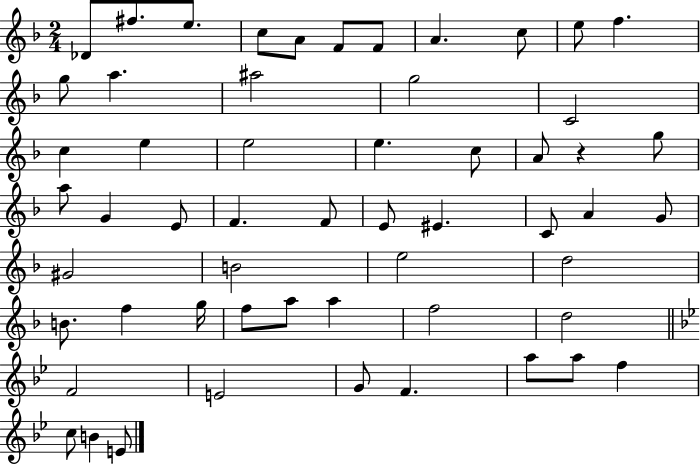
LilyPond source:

{
  \clef treble
  \numericTimeSignature
  \time 2/4
  \key f \major
  des'8 fis''8. e''8. | c''8 a'8 f'8 f'8 | a'4. c''8 | e''8 f''4. | \break g''8 a''4. | ais''2 | g''2 | c'2 | \break c''4 e''4 | e''2 | e''4. c''8 | a'8 r4 g''8 | \break a''8 g'4 e'8 | f'4. f'8 | e'8 eis'4. | c'8 a'4 g'8 | \break gis'2 | b'2 | e''2 | d''2 | \break b'8. f''4 g''16 | f''8 a''8 a''4 | f''2 | d''2 | \break \bar "||" \break \key bes \major f'2 | e'2 | g'8 f'4. | a''8 a''8 f''4 | \break c''8 b'4 e'8 | \bar "|."
}